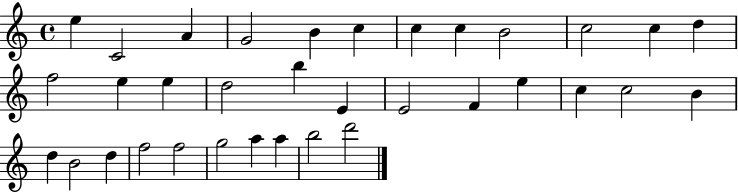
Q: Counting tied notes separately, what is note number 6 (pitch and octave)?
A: C5